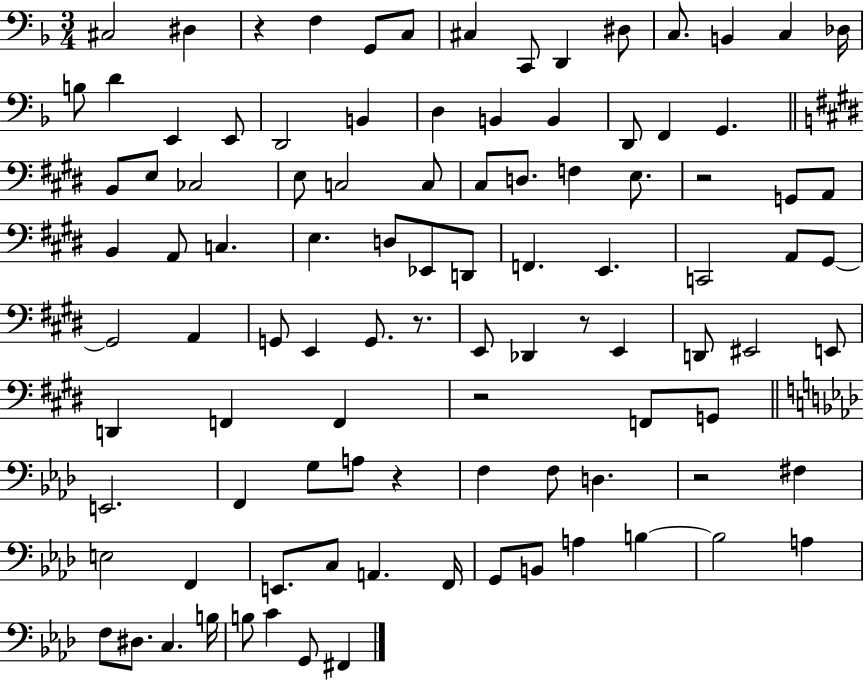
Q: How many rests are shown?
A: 7